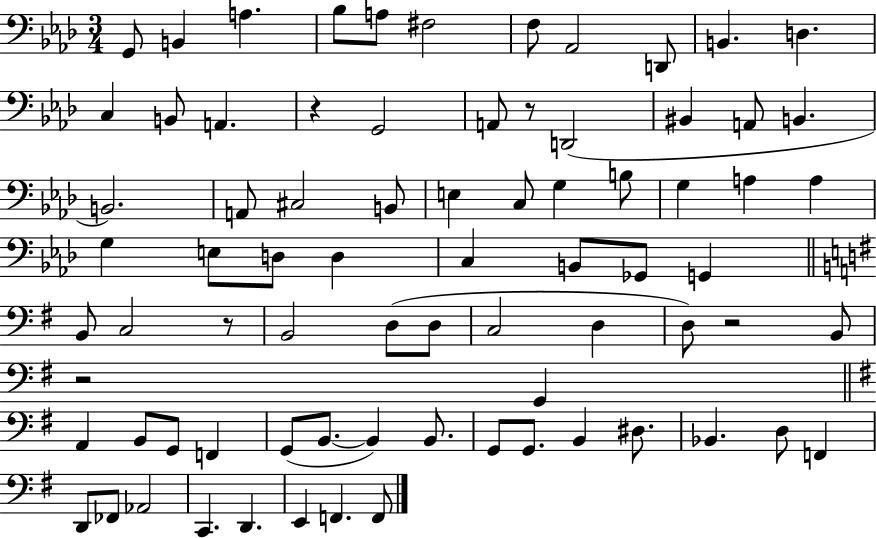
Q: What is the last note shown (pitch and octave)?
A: F2